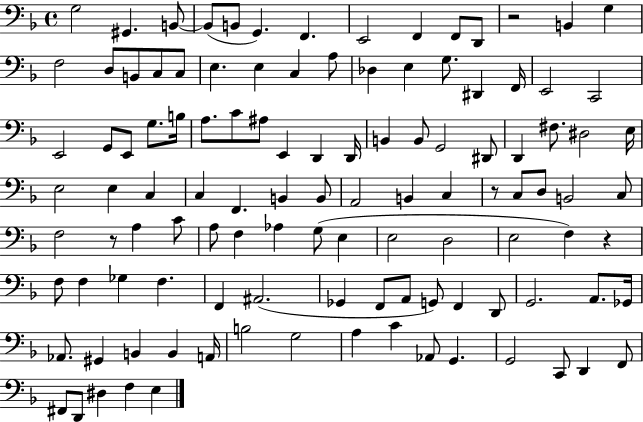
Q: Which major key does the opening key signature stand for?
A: F major